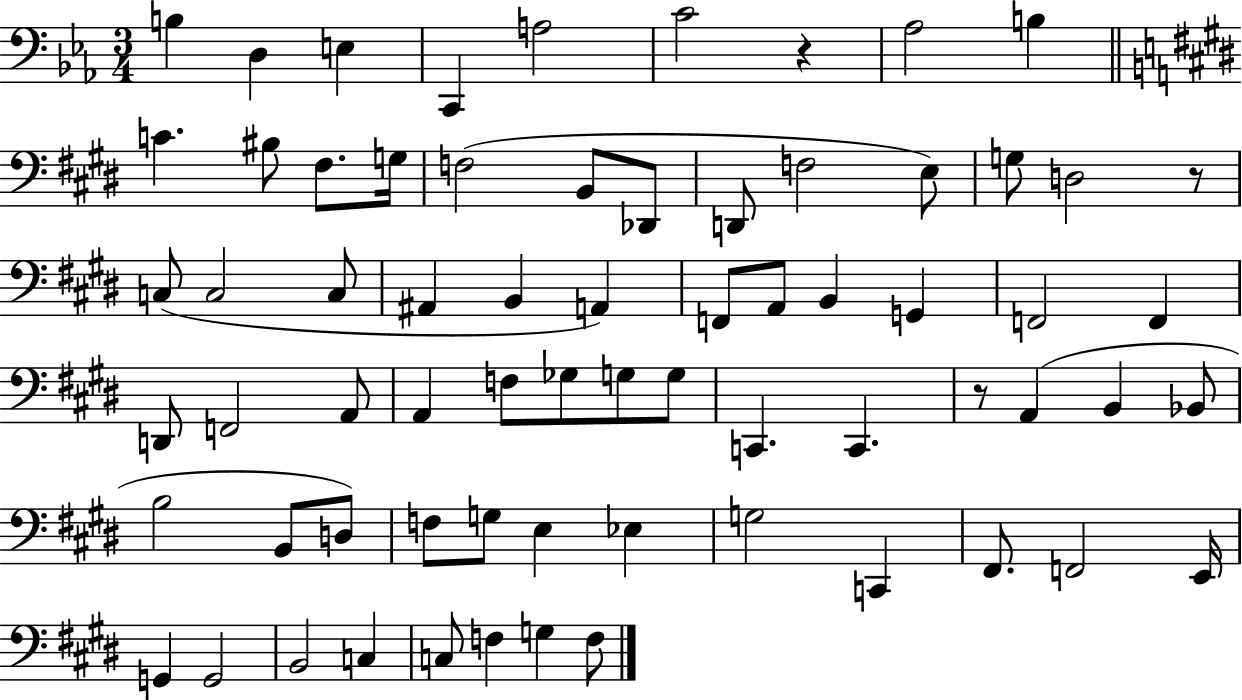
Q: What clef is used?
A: bass